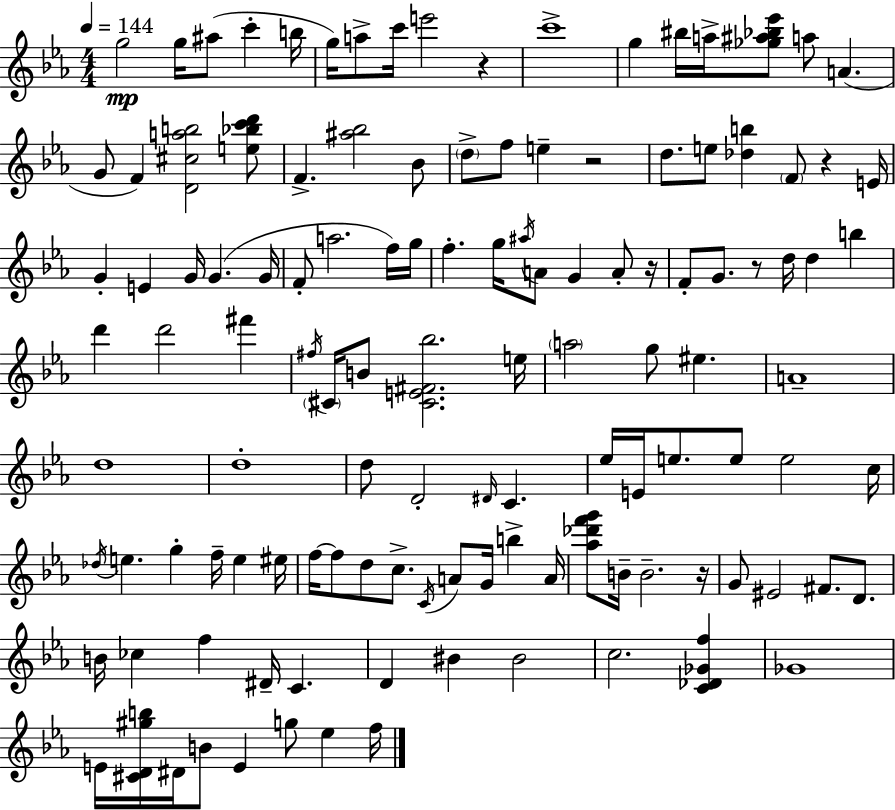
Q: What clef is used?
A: treble